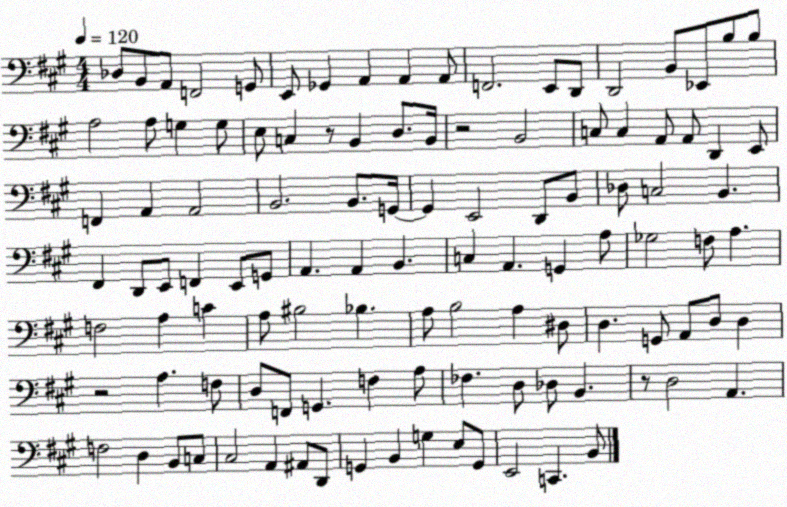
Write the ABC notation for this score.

X:1
T:
M:4/4
L:1/8
Q:1/4=120
K:A clef=bass
_D, B,, A,, =F,,4 =G,, | E,, _G,,2 A,,2 A,,2 A,, | =F,,6 E,, D,, | D,,4 B,, _E,, B, B, |
A,4 A, =G,2 =G, | E, =C,2 z B,,2 D,3/2 B,,/2 | z4 B,,4 | =C, =C,2 A,, A,, D,,2 E,, |
=F,,2 A,,2 A,,4 | B,,6 B,,3/2 =G,,/2- | =G,,2 E,,4 D,, B,, | _D, =C,4 B,,3 |
F,,2 D,, E,, =F,,2 E,, =G,, | A,,3 A,,2 B,,3 | =C,2 A,,3 =G,,2 A, | _G,4 =F, A,3 |
=F,4 A,2 =C2 | A, ^B,4 _B,3 | A, B,4 A,2 ^D, | D,3 =G,, A,, D, D,2 |
z4 A,3 =F, | D, =F,, =G,,3 =F,2 A, | _F,3 D, _D, B,,3 | z D,4 A,,3 |
=F,4 D,2 B,, =C, | C,4 A,,2 ^A,, D,, | =G,,2 B,,2 =G,2 E, =G,, | E,,4 =C,,3 B,, |]